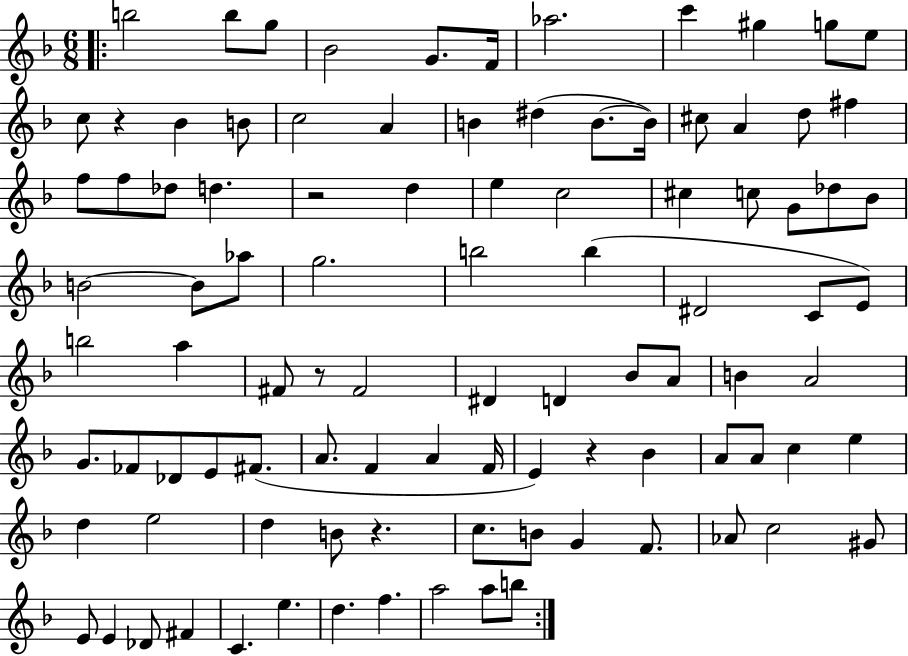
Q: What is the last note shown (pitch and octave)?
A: B5